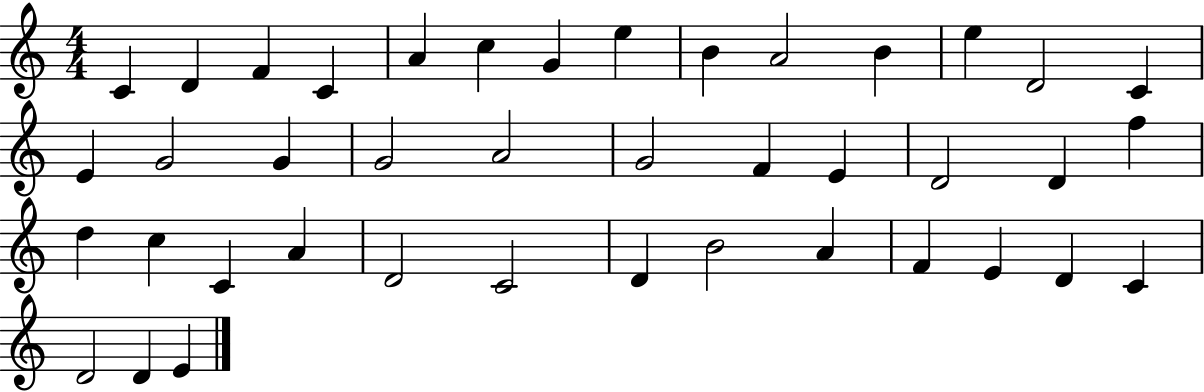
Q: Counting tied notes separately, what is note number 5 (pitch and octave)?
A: A4